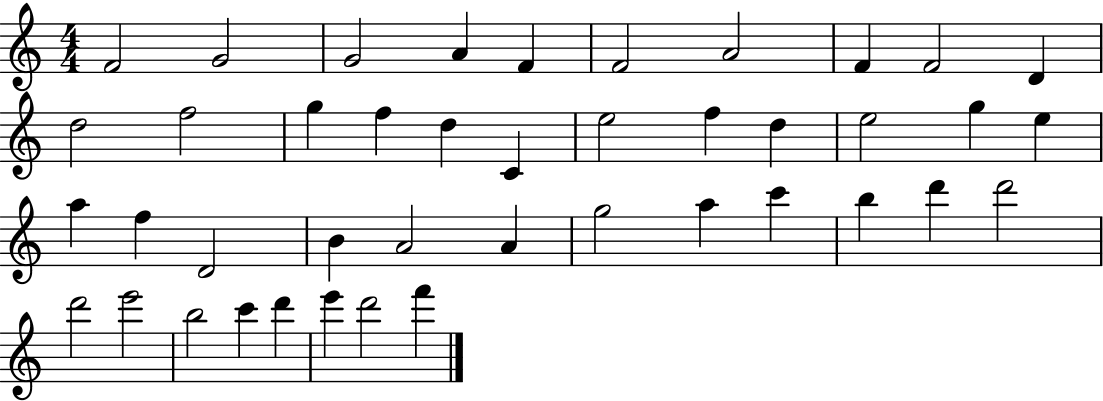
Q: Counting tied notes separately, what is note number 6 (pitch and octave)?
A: F4